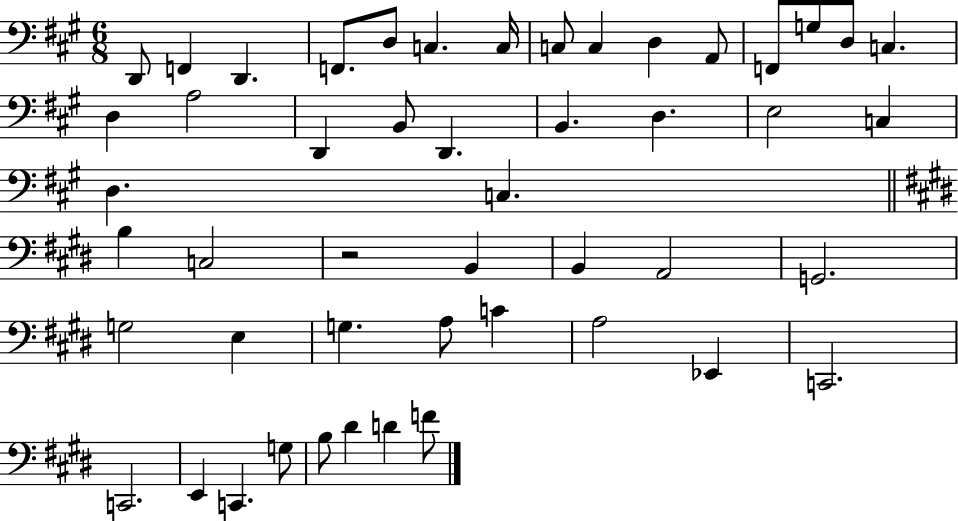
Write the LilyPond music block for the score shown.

{
  \clef bass
  \numericTimeSignature
  \time 6/8
  \key a \major
  d,8 f,4 d,4. | f,8. d8 c4. c16 | c8 c4 d4 a,8 | f,8 g8 d8 c4. | \break d4 a2 | d,4 b,8 d,4. | b,4. d4. | e2 c4 | \break d4. c4. | \bar "||" \break \key e \major b4 c2 | r2 b,4 | b,4 a,2 | g,2. | \break g2 e4 | g4. a8 c'4 | a2 ees,4 | c,2. | \break c,2. | e,4 c,4. g8 | b8 dis'4 d'4 f'8 | \bar "|."
}